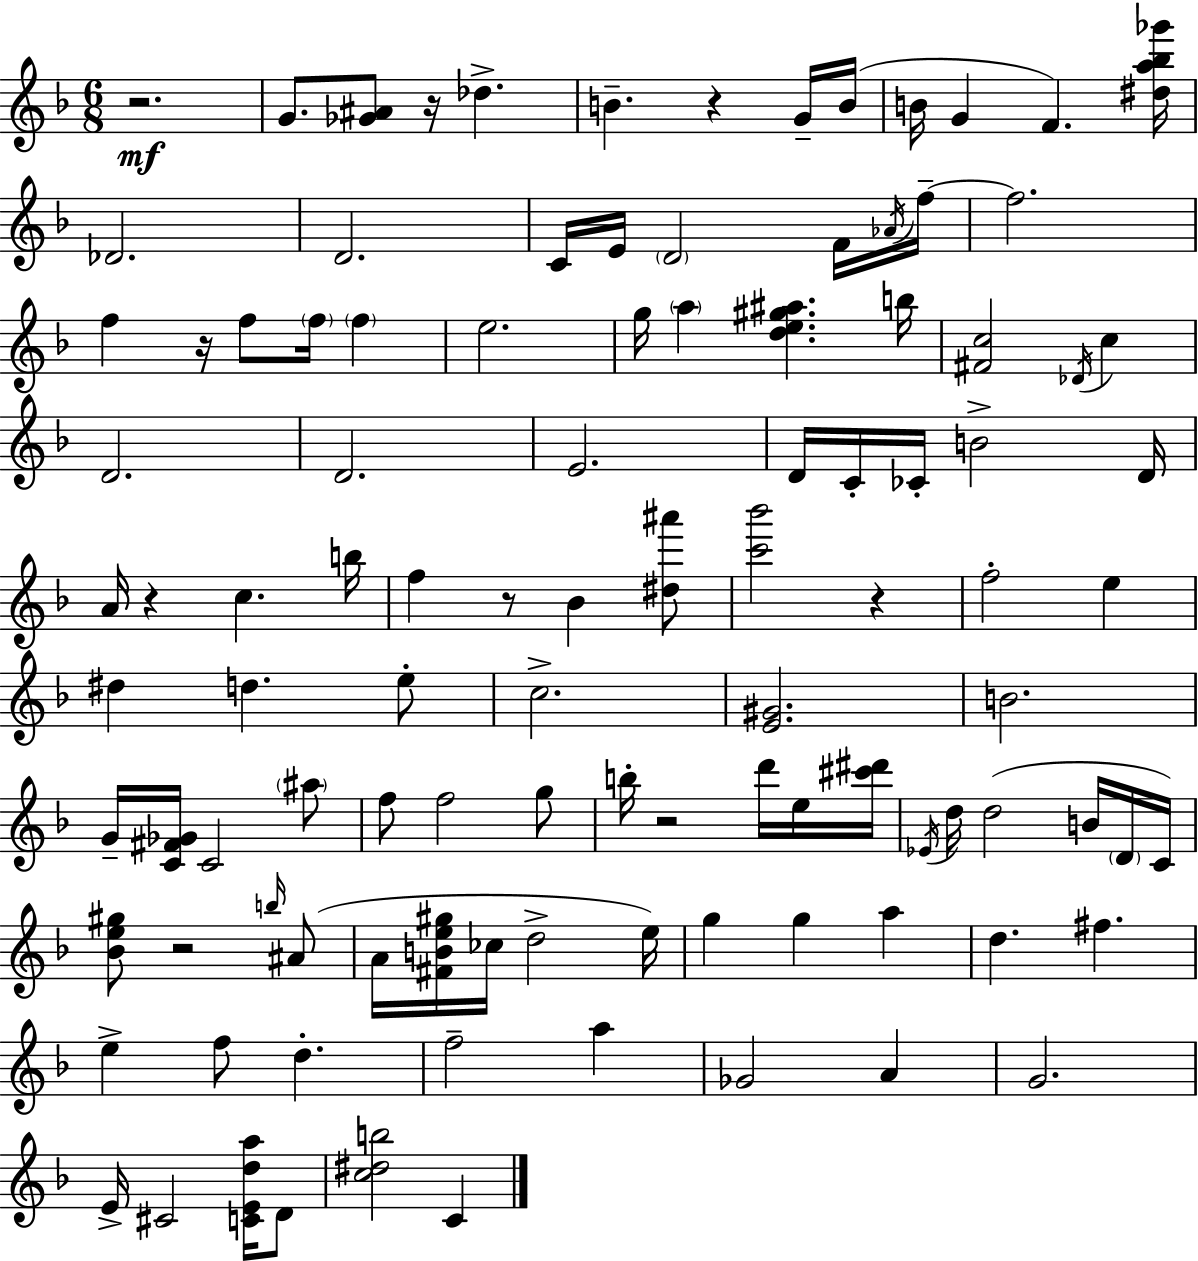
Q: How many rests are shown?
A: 9